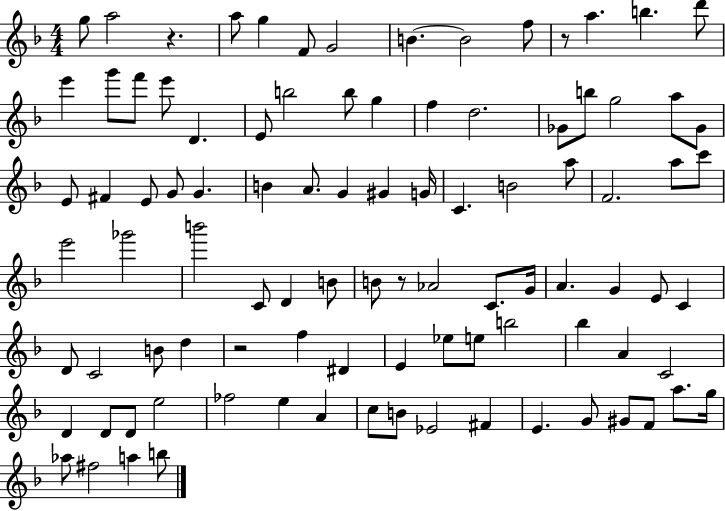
G5/e A5/h R/q. A5/e G5/q F4/e G4/h B4/q. B4/h F5/e R/e A5/q. B5/q. D6/e E6/q G6/e F6/e E6/e D4/q. E4/e B5/h B5/e G5/q F5/q D5/h. Gb4/e B5/e G5/h A5/e Gb4/e E4/e F#4/q E4/e G4/e G4/q. B4/q A4/e. G4/q G#4/q G4/s C4/q. B4/h A5/e F4/h. A5/e C6/e E6/h Gb6/h B6/h C4/e D4/q B4/e B4/e R/e Ab4/h C4/e. G4/s A4/q. G4/q E4/e C4/q D4/e C4/h B4/e D5/q R/h F5/q D#4/q E4/q Eb5/e E5/e B5/h Bb5/q A4/q C4/h D4/q D4/e D4/e E5/h Fb5/h E5/q A4/q C5/e B4/e Eb4/h F#4/q E4/q. G4/e G#4/e F4/e A5/e. G5/s Ab5/e F#5/h A5/q B5/e